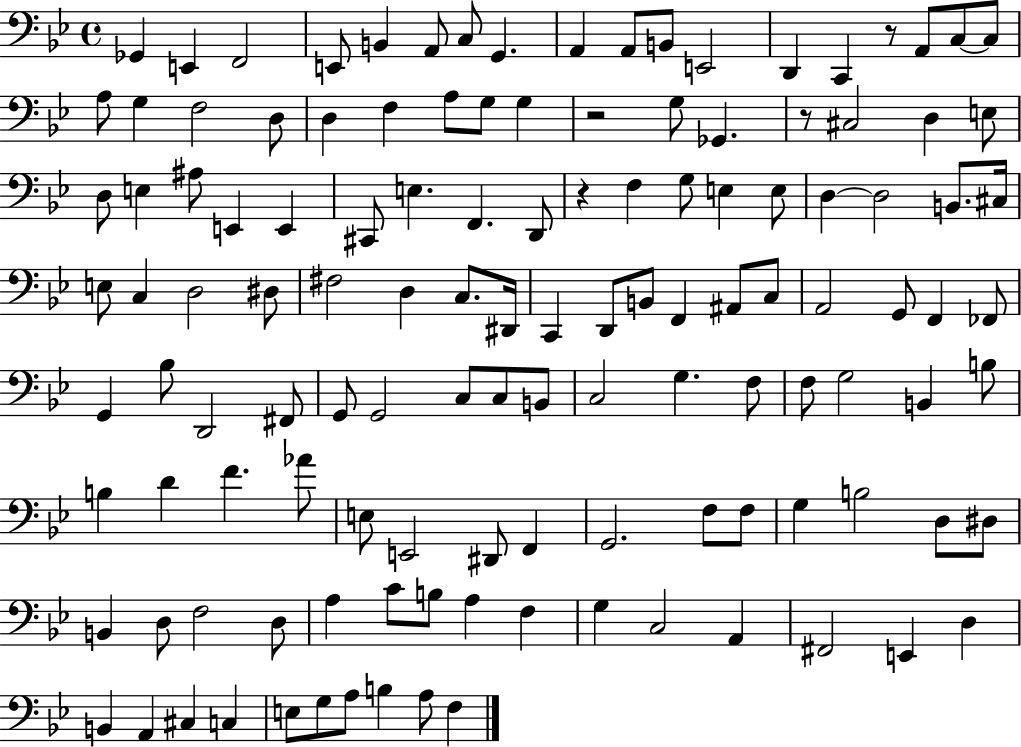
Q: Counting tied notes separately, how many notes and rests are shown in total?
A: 126